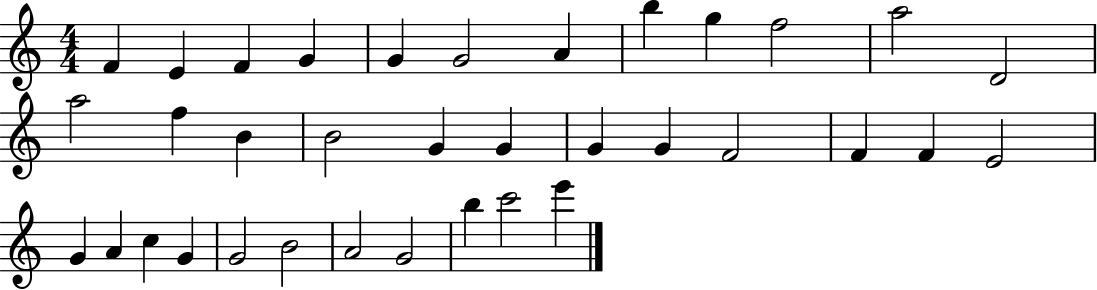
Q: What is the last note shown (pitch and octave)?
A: E6